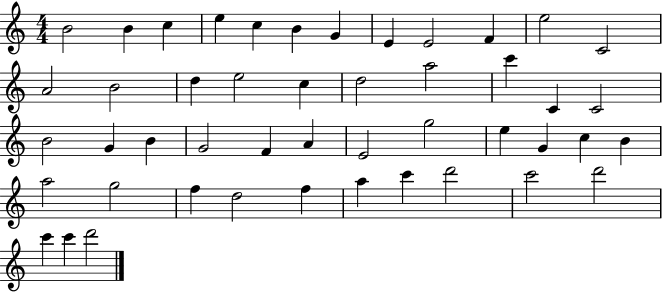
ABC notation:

X:1
T:
M:4/4
L:1/8
K:C
B4 B2 c2 | e2 c2 B2 G2 | E2 E4 F2 | e4 C4 |
A4 B4 | d2 e4 c2 | d4 a4 | c'2 C2 C4 |
B4 G2 B2 | G4 F2 A2 | E4 g4 | e2 G2 c2 B2 |
a4 g4 | f2 d4 f2 | a2 c'2 d'4 | c'4 d'4 |
c'2 c'2 d'4 |]